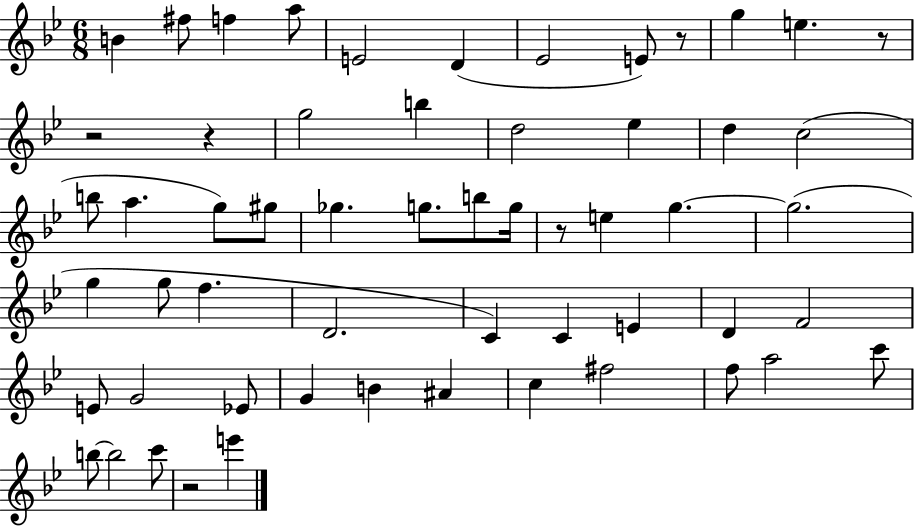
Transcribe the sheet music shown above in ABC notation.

X:1
T:
M:6/8
L:1/8
K:Bb
=B2 ^f =f2 a | =E4 (D2 | E4 =E) z | g2 =e3 z |
z4 z2 | g4 =b2 | d4 e2 | d2 (c4 |
=b a3 g) ^g | _g3 =g3/2 =b =g/2 | z =e2 g3- | (g6 |
g2 g f3 | D6 | C2) C2 =E2 | D2 F4 |
=E G4 _E | G2 =B2 ^A2 | c2 ^f4 | f a4 c' |
=b- =b4 c' | z4 =e'2 |]